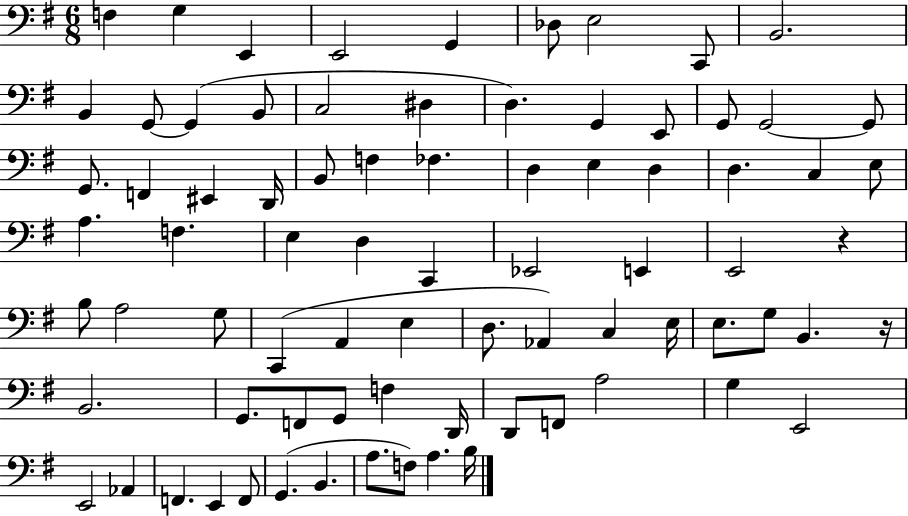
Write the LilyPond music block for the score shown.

{
  \clef bass
  \numericTimeSignature
  \time 6/8
  \key g \major
  f4 g4 e,4 | e,2 g,4 | des8 e2 c,8 | b,2. | \break b,4 g,8~ g,4( b,8 | c2 dis4 | d4.) g,4 e,8 | g,8 g,2~ g,8 | \break g,8. f,4 eis,4 d,16 | b,8 f4 fes4. | d4 e4 d4 | d4. c4 e8 | \break a4. f4. | e4 d4 c,4 | ees,2 e,4 | e,2 r4 | \break b8 a2 g8 | c,4( a,4 e4 | d8. aes,4) c4 e16 | e8. g8 b,4. r16 | \break b,2. | g,8. f,8 g,8 f4 d,16 | d,8 f,8 a2 | g4 e,2 | \break e,2 aes,4 | f,4. e,4 f,8 | g,4.( b,4. | a8. f8) a4. b16 | \break \bar "|."
}